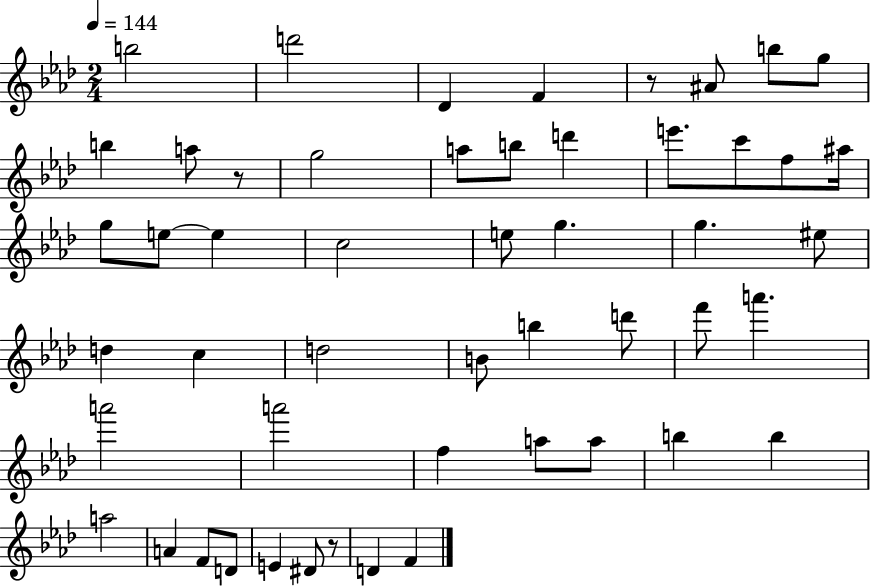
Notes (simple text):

B5/h D6/h Db4/q F4/q R/e A#4/e B5/e G5/e B5/q A5/e R/e G5/h A5/e B5/e D6/q E6/e. C6/e F5/e A#5/s G5/e E5/e E5/q C5/h E5/e G5/q. G5/q. E#5/e D5/q C5/q D5/h B4/e B5/q D6/e F6/e A6/q. A6/h A6/h F5/q A5/e A5/e B5/q B5/q A5/h A4/q F4/e D4/e E4/q D#4/e R/e D4/q F4/q